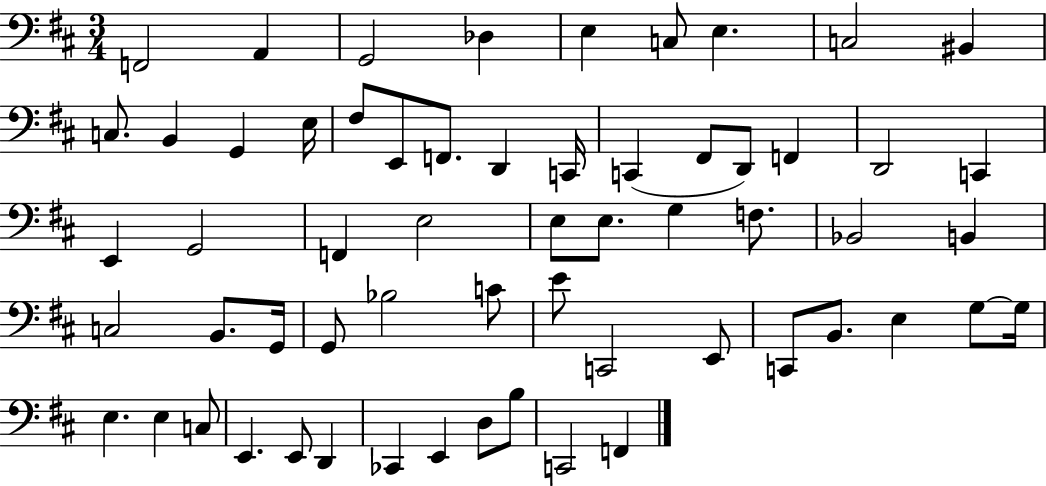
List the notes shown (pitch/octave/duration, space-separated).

F2/h A2/q G2/h Db3/q E3/q C3/e E3/q. C3/h B#2/q C3/e. B2/q G2/q E3/s F#3/e E2/e F2/e. D2/q C2/s C2/q F#2/e D2/e F2/q D2/h C2/q E2/q G2/h F2/q E3/h E3/e E3/e. G3/q F3/e. Bb2/h B2/q C3/h B2/e. G2/s G2/e Bb3/h C4/e E4/e C2/h E2/e C2/e B2/e. E3/q G3/e G3/s E3/q. E3/q C3/e E2/q. E2/e D2/q Cb2/q E2/q D3/e B3/e C2/h F2/q